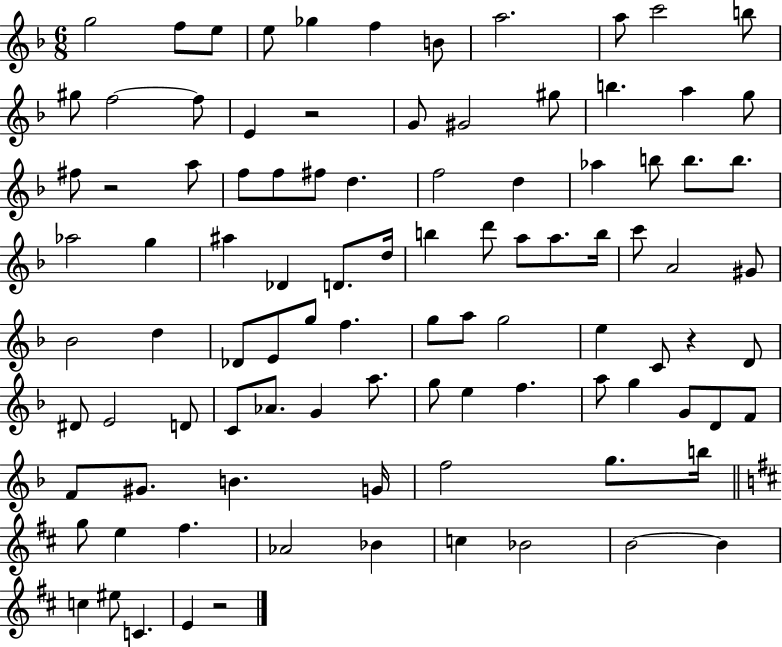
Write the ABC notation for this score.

X:1
T:
M:6/8
L:1/8
K:F
g4 f e | e _g2 f2 =B | a6 | a c'4 =b |
^g f4- f | E2 z4 | G ^G4 ^g | =b3 a2 g |
^f z4 a | f f ^f d3 | f4 d2 | _a2 =b =b3/2 =b3/2 |
_a4 g2 | ^a2 _D2 =D3/2 =d/2 | =b2 d' a a3/2 =b/2 | c' A4 ^G |
B4 d2 | _D E g f3 | g a g4 | e2 C z2 D |
^D E4 =D | C _A3/2 G2 =a3/2 | g e2 f3 | a g2 G D F |
F ^G3/2 =B3 =G/2 | f4 g3/2 =b/2 ||
K:D
g e2 f3 | _A4 _B2 | =c2 _B4 | B4- B2 |
=c2 ^e =C3 | E2 z4 |]